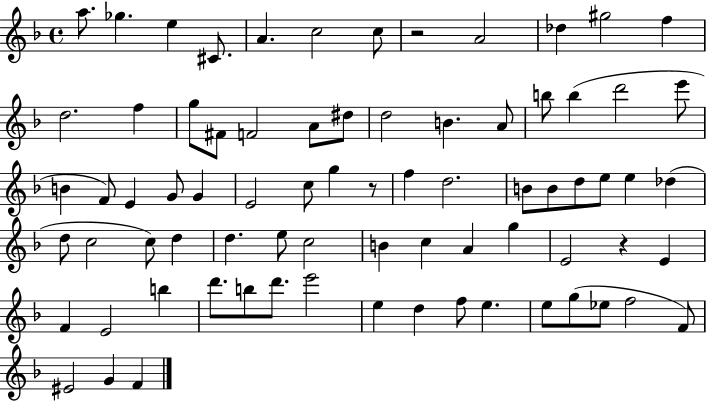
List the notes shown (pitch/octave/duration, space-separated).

A5/e. Gb5/q. E5/q C#4/e. A4/q. C5/h C5/e R/h A4/h Db5/q G#5/h F5/q D5/h. F5/q G5/e F#4/e F4/h A4/e D#5/e D5/h B4/q. A4/e B5/e B5/q D6/h E6/e B4/q F4/e E4/q G4/e G4/q E4/h C5/e G5/q R/e F5/q D5/h. B4/e B4/e D5/e E5/e E5/q Db5/q D5/e C5/h C5/e D5/q D5/q. E5/e C5/h B4/q C5/q A4/q G5/q E4/h R/q E4/q F4/q E4/h B5/q D6/e. B5/e D6/e. E6/h E5/q D5/q F5/e E5/q. E5/e G5/e Eb5/e F5/h F4/e E#4/h G4/q F4/q